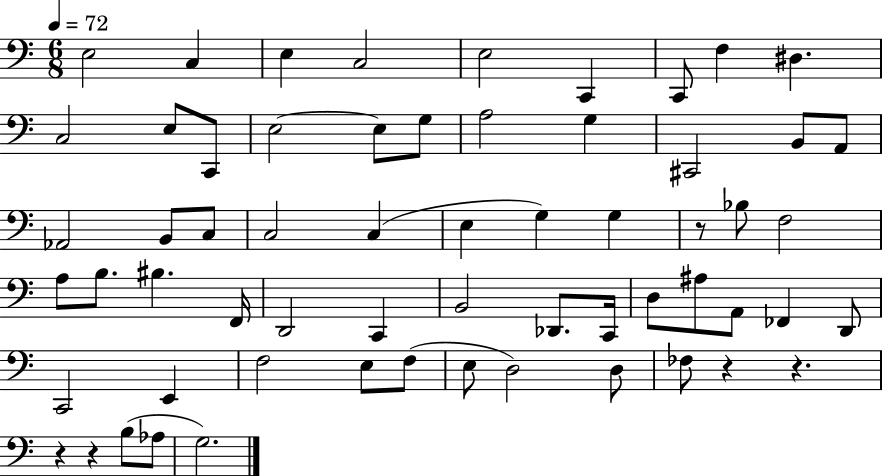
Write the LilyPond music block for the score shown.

{
  \clef bass
  \numericTimeSignature
  \time 6/8
  \key c \major
  \tempo 4 = 72
  e2 c4 | e4 c2 | e2 c,4 | c,8 f4 dis4. | \break c2 e8 c,8 | e2~ e8 g8 | a2 g4 | cis,2 b,8 a,8 | \break aes,2 b,8 c8 | c2 c4( | e4 g4) g4 | r8 bes8 f2 | \break a8 b8. bis4. f,16 | d,2 c,4 | b,2 des,8. c,16 | d8 ais8 a,8 fes,4 d,8 | \break c,2 e,4 | f2 e8 f8( | e8 d2) d8 | fes8 r4 r4. | \break r4 r4 b8( aes8 | g2.) | \bar "|."
}